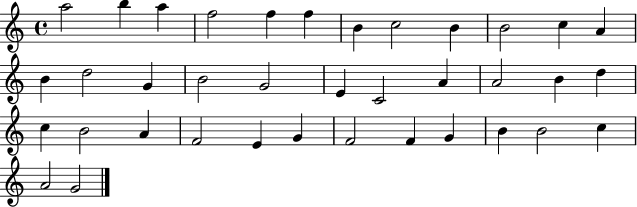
A5/h B5/q A5/q F5/h F5/q F5/q B4/q C5/h B4/q B4/h C5/q A4/q B4/q D5/h G4/q B4/h G4/h E4/q C4/h A4/q A4/h B4/q D5/q C5/q B4/h A4/q F4/h E4/q G4/q F4/h F4/q G4/q B4/q B4/h C5/q A4/h G4/h